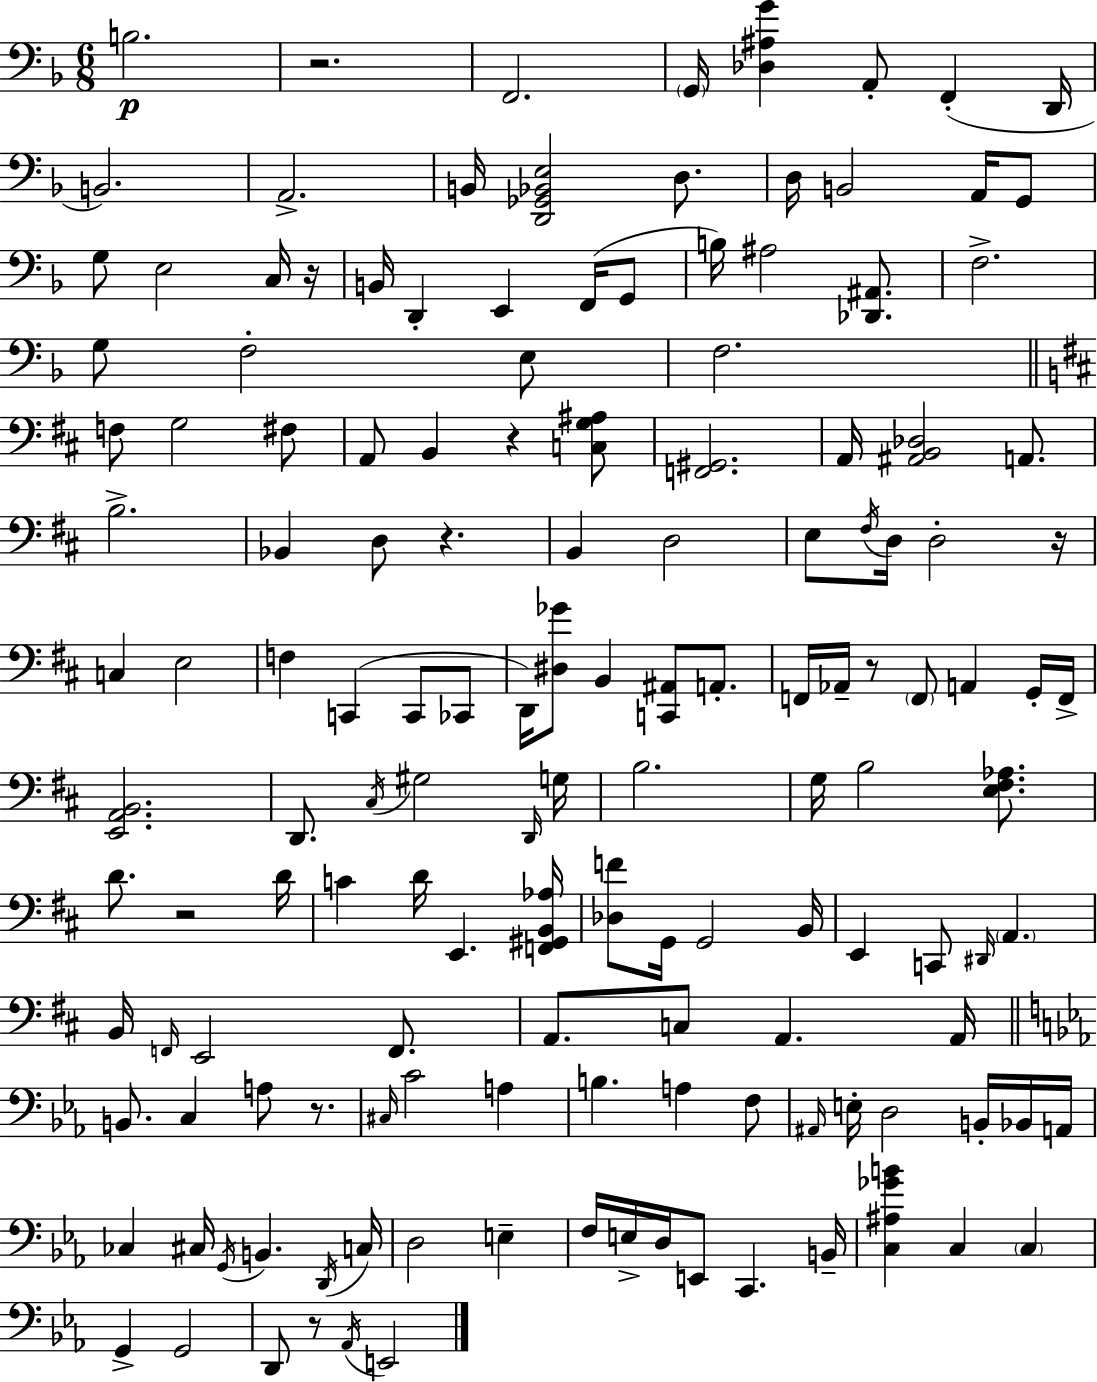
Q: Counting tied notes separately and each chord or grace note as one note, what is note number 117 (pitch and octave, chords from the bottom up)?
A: C#3